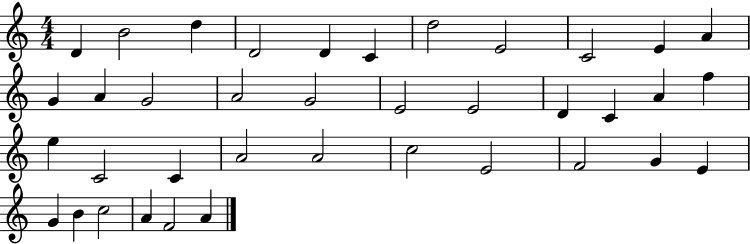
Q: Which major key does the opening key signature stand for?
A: C major